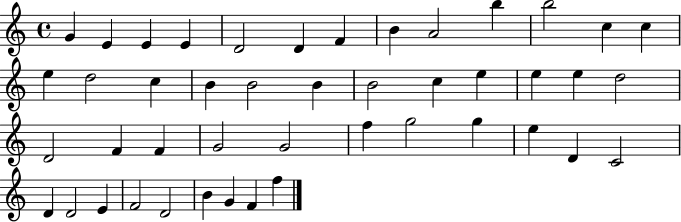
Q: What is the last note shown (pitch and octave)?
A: F5